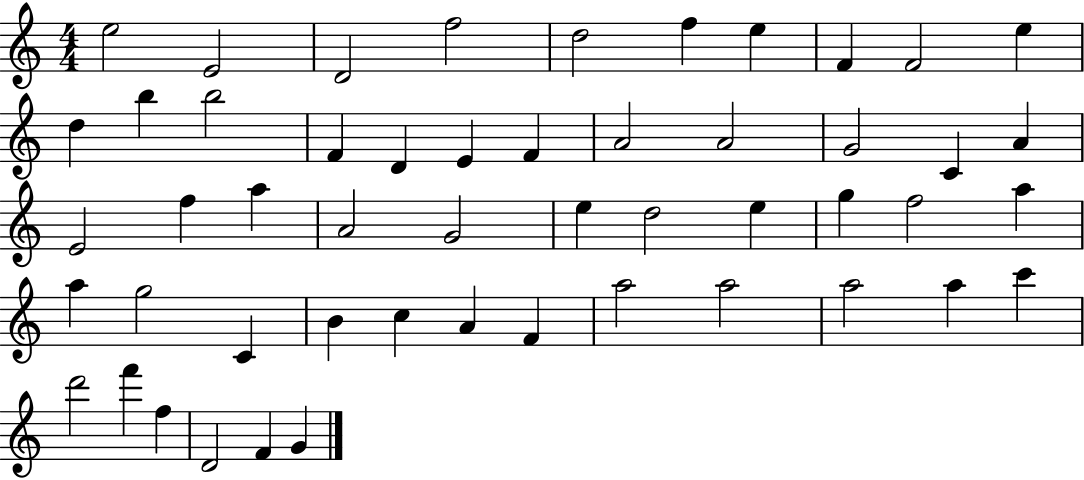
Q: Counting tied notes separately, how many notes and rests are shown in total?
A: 51